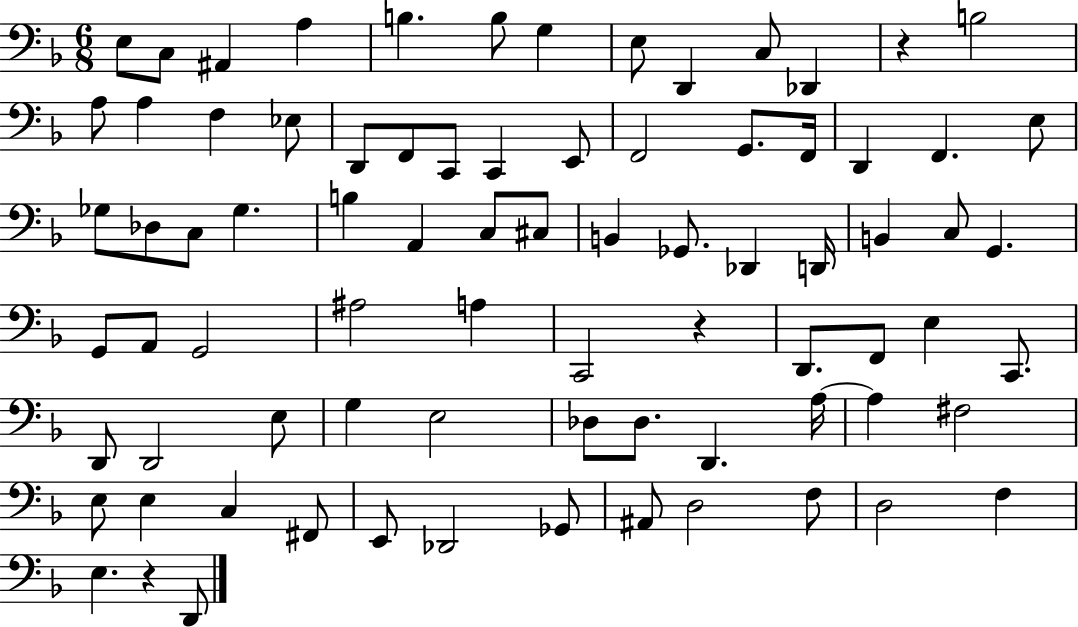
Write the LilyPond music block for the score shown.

{
  \clef bass
  \numericTimeSignature
  \time 6/8
  \key f \major
  e8 c8 ais,4 a4 | b4. b8 g4 | e8 d,4 c8 des,4 | r4 b2 | \break a8 a4 f4 ees8 | d,8 f,8 c,8 c,4 e,8 | f,2 g,8. f,16 | d,4 f,4. e8 | \break ges8 des8 c8 ges4. | b4 a,4 c8 cis8 | b,4 ges,8. des,4 d,16 | b,4 c8 g,4. | \break g,8 a,8 g,2 | ais2 a4 | c,2 r4 | d,8. f,8 e4 c,8. | \break d,8 d,2 e8 | g4 e2 | des8 des8. d,4. a16~ | a4 fis2 | \break e8 e4 c4 fis,8 | e,8 des,2 ges,8 | ais,8 d2 f8 | d2 f4 | \break e4. r4 d,8 | \bar "|."
}